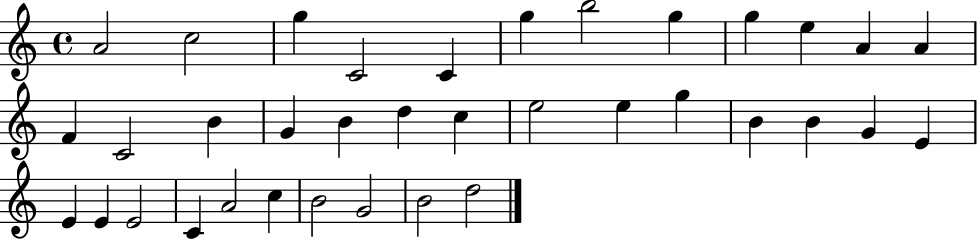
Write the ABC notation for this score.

X:1
T:
M:C
L:1/8
K:C
A4 c4 | g2 C4 C2 | g2 b4 g2 | g2 e2 A2 A2 |
F2 C4 B2 | G2 B2 d2 c2 | e4 e2 g2 | B2 B2 G2 E2 |
E2 E2 E4 | C2 A4 c2 | B4 G4 | B4 d4 |]